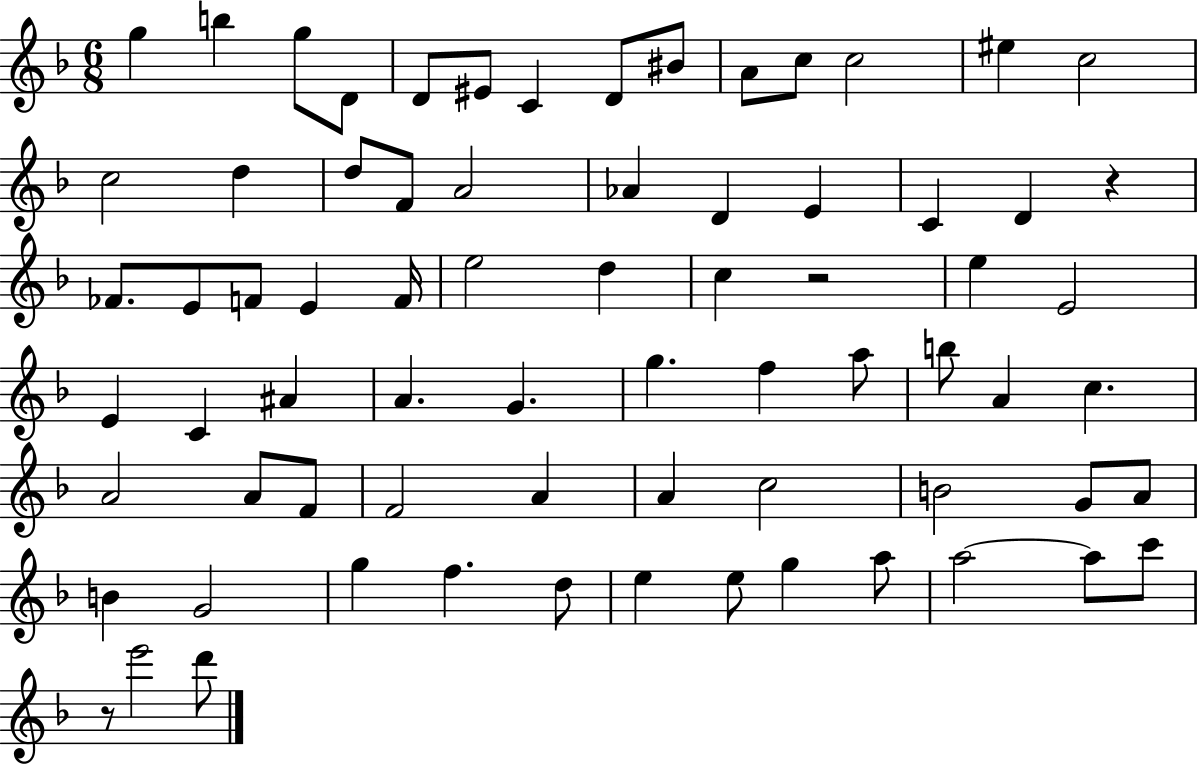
{
  \clef treble
  \numericTimeSignature
  \time 6/8
  \key f \major
  g''4 b''4 g''8 d'8 | d'8 eis'8 c'4 d'8 bis'8 | a'8 c''8 c''2 | eis''4 c''2 | \break c''2 d''4 | d''8 f'8 a'2 | aes'4 d'4 e'4 | c'4 d'4 r4 | \break fes'8. e'8 f'8 e'4 f'16 | e''2 d''4 | c''4 r2 | e''4 e'2 | \break e'4 c'4 ais'4 | a'4. g'4. | g''4. f''4 a''8 | b''8 a'4 c''4. | \break a'2 a'8 f'8 | f'2 a'4 | a'4 c''2 | b'2 g'8 a'8 | \break b'4 g'2 | g''4 f''4. d''8 | e''4 e''8 g''4 a''8 | a''2~ a''8 c'''8 | \break r8 e'''2 d'''8 | \bar "|."
}